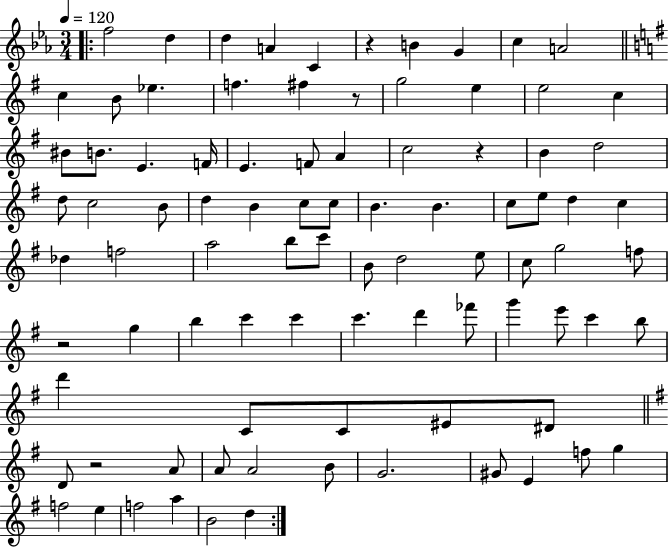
F5/h D5/q D5/q A4/q C4/q R/q B4/q G4/q C5/q A4/h C5/q B4/e Eb5/q. F5/q. F#5/q R/e G5/h E5/q E5/h C5/q B#4/e B4/e. E4/q. F4/s E4/q. F4/e A4/q C5/h R/q B4/q D5/h D5/e C5/h B4/e D5/q B4/q C5/e C5/e B4/q. B4/q. C5/e E5/e D5/q C5/q Db5/q F5/h A5/h B5/e C6/e B4/e D5/h E5/e C5/e G5/h F5/e R/h G5/q B5/q C6/q C6/q C6/q. D6/q Fb6/e G6/q E6/e C6/q B5/e D6/q C4/e C4/e E#4/e D#4/e D4/e R/h A4/e A4/e A4/h B4/e G4/h. G#4/e E4/q F5/e G5/q F5/h E5/q F5/h A5/q B4/h D5/q